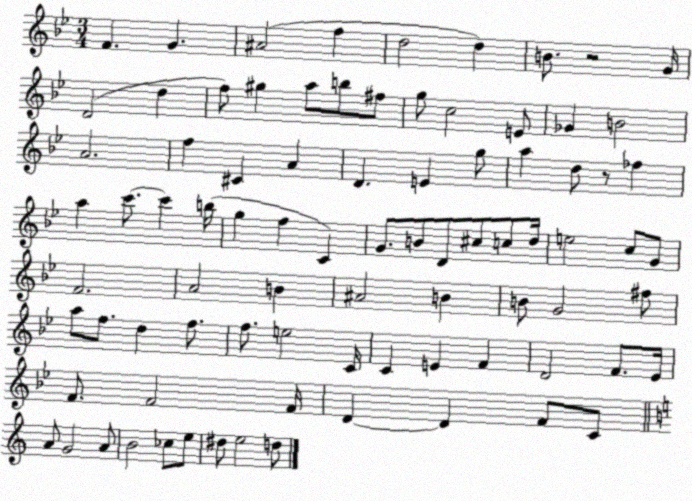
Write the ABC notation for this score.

X:1
T:
M:3/4
L:1/8
K:Bb
F3 G3 | (^A4 f2 | d4 d2) | =B3/2 z4 G/2 |
(D4 d2 | f) ^g2 a =b ^f | g c4 =E | _G2 =B4 |
A6 | f2 ^C2 A2 | D3 =E2 g | a2 d z _f2 |
a2 c'3/2- c'2 (=b/2 | g2 f2 C2) | G3/2 =B D ^c =c d/2 | =e4 c G |
F6 | A4 =B2 | ^A4 =B2 | =B G4 ^f |
a f3/2 d2 f3/2 | f3/2 =e4 C/2 | C2 =E2 F2 | D4 F3/2 E/2 |
F3/2 F4 F/2 | D2- D2 F C ||
K:C
A G4 A | B4 _c e | ^d e4 =d |]